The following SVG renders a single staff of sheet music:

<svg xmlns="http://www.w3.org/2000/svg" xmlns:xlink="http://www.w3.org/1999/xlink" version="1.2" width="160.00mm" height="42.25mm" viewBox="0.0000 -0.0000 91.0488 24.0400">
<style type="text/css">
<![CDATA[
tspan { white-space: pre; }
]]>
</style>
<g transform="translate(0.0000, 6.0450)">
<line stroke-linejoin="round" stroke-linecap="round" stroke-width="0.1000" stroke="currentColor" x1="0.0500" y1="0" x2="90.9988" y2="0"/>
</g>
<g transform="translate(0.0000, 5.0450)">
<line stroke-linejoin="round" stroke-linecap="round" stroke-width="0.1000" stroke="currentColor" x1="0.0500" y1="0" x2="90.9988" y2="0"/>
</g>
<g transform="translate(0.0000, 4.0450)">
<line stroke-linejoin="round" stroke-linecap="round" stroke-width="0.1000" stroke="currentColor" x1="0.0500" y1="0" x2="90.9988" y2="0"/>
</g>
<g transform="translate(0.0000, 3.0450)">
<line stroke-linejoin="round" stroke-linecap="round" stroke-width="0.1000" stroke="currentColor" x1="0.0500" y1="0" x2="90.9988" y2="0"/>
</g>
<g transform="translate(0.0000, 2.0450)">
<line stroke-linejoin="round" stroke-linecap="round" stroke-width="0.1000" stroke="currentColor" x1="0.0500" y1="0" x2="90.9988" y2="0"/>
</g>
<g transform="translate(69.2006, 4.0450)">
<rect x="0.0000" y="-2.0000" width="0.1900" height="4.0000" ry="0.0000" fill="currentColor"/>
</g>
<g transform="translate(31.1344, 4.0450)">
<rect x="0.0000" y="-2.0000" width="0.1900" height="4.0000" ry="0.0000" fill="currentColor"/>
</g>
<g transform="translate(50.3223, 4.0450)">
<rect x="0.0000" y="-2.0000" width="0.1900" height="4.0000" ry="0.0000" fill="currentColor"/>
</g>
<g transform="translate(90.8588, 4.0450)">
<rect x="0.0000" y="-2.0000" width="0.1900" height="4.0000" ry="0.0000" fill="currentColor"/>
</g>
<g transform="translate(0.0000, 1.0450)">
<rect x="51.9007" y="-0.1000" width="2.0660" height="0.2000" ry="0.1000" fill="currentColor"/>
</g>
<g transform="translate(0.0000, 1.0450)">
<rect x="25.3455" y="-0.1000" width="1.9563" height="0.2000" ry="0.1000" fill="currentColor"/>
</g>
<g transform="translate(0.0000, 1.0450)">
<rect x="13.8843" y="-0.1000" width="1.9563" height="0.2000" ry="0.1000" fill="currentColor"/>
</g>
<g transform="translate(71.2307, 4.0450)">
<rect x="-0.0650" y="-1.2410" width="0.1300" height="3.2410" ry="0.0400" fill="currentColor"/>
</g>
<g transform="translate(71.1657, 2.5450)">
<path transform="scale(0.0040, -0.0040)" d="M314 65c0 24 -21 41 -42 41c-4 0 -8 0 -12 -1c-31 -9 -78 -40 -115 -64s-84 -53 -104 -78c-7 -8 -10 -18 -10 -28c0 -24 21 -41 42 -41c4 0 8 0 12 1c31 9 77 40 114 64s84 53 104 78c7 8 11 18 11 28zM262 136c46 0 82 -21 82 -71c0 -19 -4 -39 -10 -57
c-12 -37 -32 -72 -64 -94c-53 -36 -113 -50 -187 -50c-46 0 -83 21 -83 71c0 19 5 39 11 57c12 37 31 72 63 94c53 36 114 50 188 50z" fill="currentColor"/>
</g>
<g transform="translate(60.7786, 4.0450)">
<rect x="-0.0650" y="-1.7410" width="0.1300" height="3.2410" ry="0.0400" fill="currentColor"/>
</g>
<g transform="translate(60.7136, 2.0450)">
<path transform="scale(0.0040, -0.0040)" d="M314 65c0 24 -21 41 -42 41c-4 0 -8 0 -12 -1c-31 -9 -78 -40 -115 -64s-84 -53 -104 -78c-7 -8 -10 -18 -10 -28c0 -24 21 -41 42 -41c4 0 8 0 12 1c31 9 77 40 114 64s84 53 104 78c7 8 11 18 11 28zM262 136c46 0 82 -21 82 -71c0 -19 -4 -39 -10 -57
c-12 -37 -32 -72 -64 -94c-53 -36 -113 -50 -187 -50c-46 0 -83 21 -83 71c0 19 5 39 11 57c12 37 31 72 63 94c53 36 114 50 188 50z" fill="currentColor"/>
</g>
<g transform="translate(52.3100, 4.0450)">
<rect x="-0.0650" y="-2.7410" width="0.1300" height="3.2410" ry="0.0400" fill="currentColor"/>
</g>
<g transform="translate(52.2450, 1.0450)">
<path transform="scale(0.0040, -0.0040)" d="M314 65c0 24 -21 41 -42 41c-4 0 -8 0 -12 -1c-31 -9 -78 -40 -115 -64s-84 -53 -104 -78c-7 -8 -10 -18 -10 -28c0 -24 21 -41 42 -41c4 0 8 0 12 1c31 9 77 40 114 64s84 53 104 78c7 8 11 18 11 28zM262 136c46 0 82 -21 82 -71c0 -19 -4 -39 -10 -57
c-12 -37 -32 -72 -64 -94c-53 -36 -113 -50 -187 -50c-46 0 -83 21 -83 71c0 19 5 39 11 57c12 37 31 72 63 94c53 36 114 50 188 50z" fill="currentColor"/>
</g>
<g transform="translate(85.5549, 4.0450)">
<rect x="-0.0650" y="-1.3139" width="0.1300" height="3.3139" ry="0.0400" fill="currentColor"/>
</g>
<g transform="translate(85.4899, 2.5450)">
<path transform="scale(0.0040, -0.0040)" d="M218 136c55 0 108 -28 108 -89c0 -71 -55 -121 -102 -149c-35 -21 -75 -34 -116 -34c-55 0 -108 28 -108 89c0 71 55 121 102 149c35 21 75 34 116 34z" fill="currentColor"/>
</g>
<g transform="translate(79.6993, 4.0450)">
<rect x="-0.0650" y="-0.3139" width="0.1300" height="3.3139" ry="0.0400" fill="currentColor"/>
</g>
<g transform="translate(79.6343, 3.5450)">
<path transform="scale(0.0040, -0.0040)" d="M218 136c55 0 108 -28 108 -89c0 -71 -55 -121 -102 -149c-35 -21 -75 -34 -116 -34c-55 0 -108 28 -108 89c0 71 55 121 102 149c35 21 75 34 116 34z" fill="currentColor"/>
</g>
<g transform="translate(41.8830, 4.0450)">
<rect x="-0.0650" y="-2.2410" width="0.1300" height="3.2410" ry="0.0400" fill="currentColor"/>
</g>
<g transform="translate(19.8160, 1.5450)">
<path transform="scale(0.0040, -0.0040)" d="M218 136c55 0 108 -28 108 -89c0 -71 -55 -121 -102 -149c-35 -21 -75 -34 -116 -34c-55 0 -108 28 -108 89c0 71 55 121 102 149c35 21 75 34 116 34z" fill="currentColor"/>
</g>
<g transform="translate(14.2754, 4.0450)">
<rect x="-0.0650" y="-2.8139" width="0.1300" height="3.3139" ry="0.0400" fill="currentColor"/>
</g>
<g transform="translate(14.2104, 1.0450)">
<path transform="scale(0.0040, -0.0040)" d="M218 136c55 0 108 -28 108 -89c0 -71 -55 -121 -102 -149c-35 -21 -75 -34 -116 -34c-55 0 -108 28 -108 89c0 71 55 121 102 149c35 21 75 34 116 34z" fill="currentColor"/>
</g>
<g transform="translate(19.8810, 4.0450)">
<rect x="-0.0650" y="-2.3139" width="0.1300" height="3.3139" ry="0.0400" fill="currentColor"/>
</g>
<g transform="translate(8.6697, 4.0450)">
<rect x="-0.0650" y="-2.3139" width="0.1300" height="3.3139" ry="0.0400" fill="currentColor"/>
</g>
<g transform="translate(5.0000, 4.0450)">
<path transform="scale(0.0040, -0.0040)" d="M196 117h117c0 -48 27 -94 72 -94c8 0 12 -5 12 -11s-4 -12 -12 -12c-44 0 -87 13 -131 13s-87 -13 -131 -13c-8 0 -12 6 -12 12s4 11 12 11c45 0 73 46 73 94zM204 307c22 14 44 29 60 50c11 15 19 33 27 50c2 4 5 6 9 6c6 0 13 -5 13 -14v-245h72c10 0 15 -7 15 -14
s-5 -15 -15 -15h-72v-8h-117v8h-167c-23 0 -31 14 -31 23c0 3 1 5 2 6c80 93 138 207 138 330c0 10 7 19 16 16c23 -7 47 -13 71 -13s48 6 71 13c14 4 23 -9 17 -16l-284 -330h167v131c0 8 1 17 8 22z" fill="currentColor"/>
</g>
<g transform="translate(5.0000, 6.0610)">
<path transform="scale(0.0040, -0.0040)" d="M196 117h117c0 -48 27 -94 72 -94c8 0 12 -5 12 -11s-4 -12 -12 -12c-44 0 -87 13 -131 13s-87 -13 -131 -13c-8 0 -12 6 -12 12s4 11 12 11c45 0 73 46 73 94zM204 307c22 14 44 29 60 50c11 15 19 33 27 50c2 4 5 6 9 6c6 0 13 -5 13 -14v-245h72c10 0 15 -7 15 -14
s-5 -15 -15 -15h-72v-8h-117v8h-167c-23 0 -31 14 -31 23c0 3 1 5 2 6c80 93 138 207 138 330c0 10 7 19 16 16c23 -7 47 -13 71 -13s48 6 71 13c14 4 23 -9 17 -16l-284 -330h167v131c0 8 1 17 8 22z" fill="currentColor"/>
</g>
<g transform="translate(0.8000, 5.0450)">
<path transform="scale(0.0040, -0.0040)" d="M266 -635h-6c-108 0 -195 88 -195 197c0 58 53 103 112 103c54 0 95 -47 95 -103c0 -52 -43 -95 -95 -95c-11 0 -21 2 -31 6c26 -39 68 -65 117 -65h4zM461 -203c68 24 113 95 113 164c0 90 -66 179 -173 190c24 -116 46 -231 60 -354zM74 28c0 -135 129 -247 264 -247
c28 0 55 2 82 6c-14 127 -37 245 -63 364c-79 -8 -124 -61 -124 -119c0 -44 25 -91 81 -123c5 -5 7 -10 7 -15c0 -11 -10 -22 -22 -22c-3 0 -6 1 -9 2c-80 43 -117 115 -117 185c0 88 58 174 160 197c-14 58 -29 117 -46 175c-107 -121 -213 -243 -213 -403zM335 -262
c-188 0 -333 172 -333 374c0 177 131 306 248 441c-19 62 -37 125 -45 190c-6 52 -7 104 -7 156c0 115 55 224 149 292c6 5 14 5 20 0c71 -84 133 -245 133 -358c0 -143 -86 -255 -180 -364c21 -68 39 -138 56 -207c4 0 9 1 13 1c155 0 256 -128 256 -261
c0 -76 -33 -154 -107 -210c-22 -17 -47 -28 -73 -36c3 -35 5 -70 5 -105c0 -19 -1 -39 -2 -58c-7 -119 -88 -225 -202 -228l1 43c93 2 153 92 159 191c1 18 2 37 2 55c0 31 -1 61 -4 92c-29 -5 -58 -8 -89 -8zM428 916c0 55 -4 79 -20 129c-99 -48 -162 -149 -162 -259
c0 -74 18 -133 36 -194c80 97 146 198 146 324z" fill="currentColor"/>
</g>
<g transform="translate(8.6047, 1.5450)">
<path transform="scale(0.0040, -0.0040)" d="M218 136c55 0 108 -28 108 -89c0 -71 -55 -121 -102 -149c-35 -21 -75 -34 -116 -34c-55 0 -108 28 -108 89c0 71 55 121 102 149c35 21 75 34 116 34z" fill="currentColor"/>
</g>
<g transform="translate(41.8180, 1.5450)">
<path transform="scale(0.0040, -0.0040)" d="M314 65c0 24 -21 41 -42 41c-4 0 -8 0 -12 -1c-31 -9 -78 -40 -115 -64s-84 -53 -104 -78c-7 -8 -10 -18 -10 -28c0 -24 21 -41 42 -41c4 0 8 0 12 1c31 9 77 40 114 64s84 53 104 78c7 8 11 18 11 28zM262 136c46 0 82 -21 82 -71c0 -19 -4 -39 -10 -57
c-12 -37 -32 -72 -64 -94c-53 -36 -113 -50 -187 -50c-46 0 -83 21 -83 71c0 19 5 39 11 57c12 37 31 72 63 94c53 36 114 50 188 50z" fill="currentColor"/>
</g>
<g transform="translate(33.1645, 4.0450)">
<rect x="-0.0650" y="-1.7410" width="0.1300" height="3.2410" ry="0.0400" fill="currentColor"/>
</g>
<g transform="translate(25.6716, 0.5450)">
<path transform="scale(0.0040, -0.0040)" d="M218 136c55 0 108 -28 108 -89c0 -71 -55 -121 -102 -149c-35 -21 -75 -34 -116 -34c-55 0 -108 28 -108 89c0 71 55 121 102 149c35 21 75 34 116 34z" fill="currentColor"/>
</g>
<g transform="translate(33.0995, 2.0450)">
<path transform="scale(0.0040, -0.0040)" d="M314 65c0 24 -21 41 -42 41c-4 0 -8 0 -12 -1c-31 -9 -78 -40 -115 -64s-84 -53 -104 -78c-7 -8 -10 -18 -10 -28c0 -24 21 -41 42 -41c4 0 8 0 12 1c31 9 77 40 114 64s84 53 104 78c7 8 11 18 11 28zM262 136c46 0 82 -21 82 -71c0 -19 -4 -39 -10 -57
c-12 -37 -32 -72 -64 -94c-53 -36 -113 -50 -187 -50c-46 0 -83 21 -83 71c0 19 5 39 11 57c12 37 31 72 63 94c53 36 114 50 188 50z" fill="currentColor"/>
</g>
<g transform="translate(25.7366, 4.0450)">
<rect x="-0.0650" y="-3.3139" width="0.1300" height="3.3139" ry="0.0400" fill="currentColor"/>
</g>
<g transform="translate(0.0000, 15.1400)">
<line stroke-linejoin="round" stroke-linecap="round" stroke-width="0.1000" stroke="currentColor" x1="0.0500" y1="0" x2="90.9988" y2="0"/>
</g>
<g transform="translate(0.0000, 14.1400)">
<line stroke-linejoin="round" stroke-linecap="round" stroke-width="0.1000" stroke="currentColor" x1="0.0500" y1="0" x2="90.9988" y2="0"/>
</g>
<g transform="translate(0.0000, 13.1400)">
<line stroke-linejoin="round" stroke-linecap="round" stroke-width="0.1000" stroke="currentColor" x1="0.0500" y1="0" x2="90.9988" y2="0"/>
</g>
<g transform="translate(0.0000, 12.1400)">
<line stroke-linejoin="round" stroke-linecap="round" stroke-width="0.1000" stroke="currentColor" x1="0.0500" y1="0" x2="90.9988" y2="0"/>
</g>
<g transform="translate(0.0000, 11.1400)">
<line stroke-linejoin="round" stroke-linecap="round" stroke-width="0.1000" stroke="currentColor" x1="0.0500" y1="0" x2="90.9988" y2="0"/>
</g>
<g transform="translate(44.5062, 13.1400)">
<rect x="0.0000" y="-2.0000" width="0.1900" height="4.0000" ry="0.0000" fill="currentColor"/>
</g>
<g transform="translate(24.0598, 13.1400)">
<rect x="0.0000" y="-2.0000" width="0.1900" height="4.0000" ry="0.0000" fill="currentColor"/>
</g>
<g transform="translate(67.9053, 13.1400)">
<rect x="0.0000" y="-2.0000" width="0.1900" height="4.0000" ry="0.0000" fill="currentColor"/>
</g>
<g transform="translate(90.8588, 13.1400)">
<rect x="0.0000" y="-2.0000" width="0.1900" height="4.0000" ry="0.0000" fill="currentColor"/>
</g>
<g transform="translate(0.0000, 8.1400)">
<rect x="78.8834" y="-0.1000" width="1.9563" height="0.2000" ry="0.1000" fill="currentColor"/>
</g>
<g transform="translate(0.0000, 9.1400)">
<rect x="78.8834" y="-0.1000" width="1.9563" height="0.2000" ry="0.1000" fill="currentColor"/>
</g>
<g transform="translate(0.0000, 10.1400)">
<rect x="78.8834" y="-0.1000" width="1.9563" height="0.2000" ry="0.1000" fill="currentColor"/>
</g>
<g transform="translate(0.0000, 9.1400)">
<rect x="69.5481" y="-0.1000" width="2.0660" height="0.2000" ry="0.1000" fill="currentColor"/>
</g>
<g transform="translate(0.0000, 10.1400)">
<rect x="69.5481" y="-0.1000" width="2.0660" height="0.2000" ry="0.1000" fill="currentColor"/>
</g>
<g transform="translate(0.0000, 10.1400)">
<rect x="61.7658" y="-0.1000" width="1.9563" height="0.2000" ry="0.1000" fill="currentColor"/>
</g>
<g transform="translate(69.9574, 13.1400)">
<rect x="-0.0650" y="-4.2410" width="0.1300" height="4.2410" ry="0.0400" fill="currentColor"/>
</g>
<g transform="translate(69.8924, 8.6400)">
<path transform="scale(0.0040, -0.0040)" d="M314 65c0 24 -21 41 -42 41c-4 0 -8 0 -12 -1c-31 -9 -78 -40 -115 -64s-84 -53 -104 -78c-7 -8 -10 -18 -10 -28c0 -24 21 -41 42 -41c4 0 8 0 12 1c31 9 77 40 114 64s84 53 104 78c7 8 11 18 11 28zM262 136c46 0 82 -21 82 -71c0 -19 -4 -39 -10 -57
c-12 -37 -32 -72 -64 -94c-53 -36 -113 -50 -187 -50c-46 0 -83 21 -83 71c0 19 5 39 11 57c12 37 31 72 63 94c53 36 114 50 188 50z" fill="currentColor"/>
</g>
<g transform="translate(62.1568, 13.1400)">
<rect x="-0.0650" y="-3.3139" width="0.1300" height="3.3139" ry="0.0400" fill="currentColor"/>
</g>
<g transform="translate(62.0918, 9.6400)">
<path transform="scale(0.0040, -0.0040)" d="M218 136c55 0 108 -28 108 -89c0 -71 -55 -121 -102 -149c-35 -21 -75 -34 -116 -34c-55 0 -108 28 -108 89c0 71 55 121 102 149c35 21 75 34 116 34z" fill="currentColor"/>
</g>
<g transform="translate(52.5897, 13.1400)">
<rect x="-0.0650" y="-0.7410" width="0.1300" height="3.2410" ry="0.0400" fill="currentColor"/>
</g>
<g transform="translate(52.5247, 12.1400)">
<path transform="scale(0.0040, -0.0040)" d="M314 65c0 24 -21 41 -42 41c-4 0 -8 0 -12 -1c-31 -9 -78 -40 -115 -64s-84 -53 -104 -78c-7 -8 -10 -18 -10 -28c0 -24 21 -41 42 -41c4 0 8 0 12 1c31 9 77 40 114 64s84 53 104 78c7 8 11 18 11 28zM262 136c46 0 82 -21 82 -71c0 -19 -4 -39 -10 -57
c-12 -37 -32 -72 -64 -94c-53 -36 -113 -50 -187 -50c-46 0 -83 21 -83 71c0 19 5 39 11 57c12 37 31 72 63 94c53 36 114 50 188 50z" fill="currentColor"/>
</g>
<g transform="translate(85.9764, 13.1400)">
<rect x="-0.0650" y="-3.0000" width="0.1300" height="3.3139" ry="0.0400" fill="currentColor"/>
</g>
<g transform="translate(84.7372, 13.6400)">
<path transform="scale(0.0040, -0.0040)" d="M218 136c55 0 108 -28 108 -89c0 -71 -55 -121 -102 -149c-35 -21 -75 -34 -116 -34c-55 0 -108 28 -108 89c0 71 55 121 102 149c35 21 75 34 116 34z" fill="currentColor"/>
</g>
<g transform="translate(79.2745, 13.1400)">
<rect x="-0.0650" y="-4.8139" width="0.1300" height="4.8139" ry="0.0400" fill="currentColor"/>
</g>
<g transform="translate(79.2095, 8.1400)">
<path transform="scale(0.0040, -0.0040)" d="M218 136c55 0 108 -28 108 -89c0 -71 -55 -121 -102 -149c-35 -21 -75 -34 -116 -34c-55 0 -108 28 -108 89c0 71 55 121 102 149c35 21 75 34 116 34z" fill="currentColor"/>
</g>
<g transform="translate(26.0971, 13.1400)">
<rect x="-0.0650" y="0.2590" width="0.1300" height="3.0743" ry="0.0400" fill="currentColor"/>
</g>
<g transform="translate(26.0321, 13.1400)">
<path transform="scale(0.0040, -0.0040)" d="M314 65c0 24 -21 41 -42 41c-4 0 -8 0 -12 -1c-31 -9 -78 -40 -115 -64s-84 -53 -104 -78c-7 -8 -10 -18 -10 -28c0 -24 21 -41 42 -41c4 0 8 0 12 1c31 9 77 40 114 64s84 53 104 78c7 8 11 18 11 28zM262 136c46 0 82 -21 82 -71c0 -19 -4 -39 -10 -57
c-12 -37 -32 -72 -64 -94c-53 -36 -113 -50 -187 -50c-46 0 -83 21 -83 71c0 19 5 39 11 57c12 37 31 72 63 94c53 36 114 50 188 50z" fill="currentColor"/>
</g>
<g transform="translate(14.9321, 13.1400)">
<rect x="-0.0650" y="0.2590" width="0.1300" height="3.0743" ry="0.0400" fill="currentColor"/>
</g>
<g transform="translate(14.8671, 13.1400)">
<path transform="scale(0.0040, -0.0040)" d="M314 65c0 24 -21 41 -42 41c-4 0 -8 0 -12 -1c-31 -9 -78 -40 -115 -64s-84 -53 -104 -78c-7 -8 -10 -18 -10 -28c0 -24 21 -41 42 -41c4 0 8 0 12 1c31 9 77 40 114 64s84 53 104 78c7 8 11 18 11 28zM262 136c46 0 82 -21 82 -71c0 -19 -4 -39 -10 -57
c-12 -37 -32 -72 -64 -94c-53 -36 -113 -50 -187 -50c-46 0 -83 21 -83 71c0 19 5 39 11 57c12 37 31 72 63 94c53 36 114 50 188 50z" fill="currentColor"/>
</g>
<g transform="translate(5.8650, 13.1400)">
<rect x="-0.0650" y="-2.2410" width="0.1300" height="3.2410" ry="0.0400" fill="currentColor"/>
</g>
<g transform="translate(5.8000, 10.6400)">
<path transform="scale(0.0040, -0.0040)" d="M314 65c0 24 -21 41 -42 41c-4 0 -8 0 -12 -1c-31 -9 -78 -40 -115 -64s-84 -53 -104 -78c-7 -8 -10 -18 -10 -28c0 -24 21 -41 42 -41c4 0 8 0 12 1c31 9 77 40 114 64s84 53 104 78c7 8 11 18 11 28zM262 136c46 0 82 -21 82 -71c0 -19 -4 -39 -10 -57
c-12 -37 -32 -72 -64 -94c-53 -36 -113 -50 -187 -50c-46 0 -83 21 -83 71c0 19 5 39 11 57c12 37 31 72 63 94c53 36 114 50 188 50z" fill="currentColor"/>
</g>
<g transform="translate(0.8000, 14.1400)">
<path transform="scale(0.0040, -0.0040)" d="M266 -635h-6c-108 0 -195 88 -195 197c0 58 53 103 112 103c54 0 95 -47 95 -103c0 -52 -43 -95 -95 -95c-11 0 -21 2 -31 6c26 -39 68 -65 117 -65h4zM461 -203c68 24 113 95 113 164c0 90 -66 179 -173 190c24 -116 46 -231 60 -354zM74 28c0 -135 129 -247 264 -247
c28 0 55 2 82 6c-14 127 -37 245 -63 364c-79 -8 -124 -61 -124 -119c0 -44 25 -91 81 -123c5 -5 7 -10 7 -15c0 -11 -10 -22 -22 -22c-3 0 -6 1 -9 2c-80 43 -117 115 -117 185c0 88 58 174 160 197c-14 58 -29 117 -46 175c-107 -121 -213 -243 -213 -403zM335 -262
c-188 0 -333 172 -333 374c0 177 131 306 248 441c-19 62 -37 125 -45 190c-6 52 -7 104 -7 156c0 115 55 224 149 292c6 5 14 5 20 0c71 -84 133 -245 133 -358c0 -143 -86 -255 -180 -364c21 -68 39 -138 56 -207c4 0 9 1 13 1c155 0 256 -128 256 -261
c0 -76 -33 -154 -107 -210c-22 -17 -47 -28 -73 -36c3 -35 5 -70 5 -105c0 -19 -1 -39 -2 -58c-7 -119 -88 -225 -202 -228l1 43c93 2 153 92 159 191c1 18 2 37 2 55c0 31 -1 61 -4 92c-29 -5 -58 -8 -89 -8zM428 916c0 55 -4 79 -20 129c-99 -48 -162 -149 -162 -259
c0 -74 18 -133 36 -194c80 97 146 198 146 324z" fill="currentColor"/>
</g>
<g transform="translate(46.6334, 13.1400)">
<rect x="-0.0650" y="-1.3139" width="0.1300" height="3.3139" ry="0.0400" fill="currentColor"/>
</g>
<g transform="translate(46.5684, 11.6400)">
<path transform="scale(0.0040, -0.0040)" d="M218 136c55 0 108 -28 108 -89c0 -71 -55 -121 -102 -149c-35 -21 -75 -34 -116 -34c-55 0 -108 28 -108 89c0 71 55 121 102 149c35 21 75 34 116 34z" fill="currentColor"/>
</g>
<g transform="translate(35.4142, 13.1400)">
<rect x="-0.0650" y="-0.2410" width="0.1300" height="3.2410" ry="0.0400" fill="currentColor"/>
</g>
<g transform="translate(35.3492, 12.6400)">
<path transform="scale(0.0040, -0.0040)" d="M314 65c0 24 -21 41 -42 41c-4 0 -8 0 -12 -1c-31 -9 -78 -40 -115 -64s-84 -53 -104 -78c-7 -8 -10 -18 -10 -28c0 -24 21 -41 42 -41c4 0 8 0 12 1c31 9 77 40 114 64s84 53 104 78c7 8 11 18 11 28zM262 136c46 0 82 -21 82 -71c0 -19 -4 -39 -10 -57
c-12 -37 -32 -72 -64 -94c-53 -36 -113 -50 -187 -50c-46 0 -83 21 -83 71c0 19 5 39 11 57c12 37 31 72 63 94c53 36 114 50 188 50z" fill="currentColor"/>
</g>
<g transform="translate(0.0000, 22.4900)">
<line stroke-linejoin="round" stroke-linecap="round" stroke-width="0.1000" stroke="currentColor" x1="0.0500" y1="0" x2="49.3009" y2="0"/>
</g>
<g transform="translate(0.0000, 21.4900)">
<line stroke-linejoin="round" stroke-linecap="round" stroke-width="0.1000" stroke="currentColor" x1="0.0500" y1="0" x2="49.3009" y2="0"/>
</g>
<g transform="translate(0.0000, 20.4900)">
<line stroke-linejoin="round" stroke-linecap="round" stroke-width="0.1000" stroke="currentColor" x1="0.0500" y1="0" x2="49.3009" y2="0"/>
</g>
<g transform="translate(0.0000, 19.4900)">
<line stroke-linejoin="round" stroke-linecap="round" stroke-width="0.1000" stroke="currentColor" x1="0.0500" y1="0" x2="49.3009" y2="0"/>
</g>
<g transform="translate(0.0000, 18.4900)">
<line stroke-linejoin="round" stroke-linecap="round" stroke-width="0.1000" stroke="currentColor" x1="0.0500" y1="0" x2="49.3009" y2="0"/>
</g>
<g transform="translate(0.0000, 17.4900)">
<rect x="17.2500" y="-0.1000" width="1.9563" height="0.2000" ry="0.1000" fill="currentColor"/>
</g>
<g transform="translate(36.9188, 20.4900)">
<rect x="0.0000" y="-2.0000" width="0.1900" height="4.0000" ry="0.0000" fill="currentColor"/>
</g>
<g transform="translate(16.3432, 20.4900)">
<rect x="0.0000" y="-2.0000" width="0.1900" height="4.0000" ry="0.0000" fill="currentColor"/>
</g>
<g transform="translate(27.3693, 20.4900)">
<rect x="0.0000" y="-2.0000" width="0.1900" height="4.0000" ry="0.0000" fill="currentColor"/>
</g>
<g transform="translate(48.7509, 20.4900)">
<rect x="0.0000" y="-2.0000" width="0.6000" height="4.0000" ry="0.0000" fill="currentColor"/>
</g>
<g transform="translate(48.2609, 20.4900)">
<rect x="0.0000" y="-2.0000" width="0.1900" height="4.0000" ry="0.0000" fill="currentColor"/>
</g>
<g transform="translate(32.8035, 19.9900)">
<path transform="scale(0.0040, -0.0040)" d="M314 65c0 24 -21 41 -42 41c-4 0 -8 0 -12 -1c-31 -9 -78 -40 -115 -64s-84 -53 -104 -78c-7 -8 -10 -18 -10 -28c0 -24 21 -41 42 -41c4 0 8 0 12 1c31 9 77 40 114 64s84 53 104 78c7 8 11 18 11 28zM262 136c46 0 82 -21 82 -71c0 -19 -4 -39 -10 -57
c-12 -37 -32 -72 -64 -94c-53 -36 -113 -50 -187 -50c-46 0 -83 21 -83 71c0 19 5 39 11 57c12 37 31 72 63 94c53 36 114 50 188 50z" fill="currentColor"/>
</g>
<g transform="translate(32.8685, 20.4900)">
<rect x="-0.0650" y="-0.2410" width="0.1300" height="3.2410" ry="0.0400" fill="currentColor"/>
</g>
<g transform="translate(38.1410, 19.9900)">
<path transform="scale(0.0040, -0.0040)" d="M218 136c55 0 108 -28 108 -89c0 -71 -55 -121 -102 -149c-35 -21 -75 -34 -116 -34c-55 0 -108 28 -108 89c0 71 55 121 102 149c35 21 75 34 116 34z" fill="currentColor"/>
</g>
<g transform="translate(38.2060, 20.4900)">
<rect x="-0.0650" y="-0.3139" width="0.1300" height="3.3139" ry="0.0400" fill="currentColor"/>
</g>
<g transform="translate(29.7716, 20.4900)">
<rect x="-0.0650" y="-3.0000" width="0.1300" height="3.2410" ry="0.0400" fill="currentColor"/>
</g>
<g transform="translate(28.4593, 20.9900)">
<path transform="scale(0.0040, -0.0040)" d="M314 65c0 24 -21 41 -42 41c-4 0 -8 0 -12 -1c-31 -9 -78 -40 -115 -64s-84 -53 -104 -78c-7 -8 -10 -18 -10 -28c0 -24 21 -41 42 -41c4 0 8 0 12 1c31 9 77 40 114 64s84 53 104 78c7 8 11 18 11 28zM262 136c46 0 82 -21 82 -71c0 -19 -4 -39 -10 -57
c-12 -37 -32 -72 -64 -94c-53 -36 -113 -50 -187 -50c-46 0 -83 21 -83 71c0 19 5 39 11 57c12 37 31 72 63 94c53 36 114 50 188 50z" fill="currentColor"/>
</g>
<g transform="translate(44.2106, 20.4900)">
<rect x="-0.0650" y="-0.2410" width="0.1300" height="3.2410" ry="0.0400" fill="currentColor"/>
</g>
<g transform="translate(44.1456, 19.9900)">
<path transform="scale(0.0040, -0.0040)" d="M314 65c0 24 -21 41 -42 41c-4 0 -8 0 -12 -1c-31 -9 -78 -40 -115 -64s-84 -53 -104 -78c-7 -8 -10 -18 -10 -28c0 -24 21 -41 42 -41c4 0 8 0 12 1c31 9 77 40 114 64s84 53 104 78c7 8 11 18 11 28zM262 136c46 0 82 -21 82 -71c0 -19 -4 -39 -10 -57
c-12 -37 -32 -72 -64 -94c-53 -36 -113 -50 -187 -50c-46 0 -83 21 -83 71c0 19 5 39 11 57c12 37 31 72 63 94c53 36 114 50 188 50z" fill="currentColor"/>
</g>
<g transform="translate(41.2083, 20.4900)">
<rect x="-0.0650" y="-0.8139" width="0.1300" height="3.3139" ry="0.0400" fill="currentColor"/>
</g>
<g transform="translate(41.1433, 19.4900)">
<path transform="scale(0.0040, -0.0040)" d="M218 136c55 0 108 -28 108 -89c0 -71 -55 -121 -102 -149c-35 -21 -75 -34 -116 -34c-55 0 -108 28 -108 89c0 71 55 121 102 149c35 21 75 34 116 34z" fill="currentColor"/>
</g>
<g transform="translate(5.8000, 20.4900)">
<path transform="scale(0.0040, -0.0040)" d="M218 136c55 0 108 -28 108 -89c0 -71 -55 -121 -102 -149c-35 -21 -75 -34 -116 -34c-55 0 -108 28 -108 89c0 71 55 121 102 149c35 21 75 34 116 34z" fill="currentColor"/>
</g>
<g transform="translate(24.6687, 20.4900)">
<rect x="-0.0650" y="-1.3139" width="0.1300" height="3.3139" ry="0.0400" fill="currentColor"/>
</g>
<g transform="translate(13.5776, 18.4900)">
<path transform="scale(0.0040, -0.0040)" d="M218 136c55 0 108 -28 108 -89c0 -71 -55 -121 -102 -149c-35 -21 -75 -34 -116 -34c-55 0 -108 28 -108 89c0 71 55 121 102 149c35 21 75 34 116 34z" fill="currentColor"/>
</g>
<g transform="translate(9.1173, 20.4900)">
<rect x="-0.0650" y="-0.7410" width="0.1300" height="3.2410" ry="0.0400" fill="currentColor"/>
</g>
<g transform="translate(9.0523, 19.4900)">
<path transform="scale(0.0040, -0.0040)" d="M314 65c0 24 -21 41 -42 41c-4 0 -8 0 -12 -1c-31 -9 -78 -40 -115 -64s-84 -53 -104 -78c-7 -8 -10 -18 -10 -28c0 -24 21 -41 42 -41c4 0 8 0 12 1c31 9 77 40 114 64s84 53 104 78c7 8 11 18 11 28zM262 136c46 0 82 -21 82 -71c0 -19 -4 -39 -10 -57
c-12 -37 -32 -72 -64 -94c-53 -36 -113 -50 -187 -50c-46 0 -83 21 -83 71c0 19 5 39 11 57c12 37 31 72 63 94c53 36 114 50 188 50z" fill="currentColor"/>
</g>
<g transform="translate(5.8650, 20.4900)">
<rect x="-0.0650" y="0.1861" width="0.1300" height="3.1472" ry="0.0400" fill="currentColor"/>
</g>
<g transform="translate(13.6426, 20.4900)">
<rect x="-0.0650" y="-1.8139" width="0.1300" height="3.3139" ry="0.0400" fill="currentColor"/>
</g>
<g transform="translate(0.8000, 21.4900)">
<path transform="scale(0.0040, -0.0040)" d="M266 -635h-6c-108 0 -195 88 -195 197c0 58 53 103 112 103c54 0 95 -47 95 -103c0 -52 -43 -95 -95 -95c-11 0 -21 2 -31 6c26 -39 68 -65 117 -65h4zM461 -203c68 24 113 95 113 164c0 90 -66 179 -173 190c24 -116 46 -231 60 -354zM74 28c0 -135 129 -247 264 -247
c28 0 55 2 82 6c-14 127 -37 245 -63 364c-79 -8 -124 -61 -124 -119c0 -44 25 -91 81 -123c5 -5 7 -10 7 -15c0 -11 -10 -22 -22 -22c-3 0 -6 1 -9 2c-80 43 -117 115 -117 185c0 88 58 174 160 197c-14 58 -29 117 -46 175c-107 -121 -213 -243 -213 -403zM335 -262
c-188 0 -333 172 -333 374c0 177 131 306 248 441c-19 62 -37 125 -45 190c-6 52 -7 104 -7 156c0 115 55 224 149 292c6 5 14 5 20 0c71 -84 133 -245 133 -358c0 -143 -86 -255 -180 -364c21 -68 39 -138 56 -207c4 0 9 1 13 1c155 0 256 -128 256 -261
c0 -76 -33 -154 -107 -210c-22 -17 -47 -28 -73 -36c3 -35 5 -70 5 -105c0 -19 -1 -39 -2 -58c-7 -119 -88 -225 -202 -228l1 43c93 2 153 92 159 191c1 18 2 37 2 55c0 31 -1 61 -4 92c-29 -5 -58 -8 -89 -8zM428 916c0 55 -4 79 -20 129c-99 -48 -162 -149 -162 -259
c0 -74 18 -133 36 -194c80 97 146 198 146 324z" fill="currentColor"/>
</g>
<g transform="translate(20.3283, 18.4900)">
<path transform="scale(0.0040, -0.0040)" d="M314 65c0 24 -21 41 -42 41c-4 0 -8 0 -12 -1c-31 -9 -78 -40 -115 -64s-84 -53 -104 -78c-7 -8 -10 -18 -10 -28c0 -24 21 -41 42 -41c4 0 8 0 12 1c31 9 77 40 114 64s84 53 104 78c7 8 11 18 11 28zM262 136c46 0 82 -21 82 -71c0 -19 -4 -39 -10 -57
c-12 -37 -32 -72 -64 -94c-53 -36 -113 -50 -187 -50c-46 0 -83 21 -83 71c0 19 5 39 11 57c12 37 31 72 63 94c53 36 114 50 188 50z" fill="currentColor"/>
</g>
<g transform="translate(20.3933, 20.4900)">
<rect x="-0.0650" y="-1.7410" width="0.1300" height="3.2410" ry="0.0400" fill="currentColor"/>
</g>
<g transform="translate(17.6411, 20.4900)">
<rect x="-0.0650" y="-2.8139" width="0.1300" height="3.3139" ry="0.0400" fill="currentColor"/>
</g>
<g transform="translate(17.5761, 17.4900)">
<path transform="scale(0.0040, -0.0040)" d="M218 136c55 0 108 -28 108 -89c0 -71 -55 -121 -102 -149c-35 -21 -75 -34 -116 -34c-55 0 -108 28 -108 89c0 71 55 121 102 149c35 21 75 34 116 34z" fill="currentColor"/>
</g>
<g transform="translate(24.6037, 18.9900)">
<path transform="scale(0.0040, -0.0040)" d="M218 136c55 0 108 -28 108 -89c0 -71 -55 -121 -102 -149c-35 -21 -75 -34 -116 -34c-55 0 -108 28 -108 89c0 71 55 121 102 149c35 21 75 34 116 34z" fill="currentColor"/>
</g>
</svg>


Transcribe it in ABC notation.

X:1
T:
M:4/4
L:1/8
K:C
g2 a2 g2 b2 | f4 g4 | a4 f4 | e4 c2 e2 |
g4 B4 | B4 c4 | e2 d4 b2 | d'4 e'2 A2 |
B2 d4 f2 | a2 f4 e2 | A4 c4 | c2 d2 c4 |]